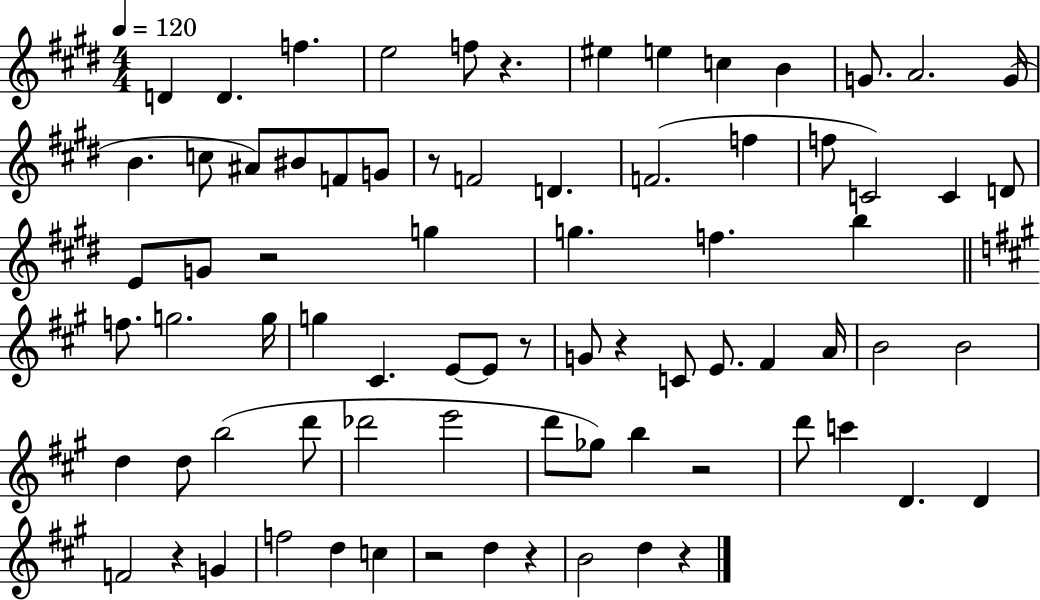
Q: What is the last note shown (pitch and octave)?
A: D5